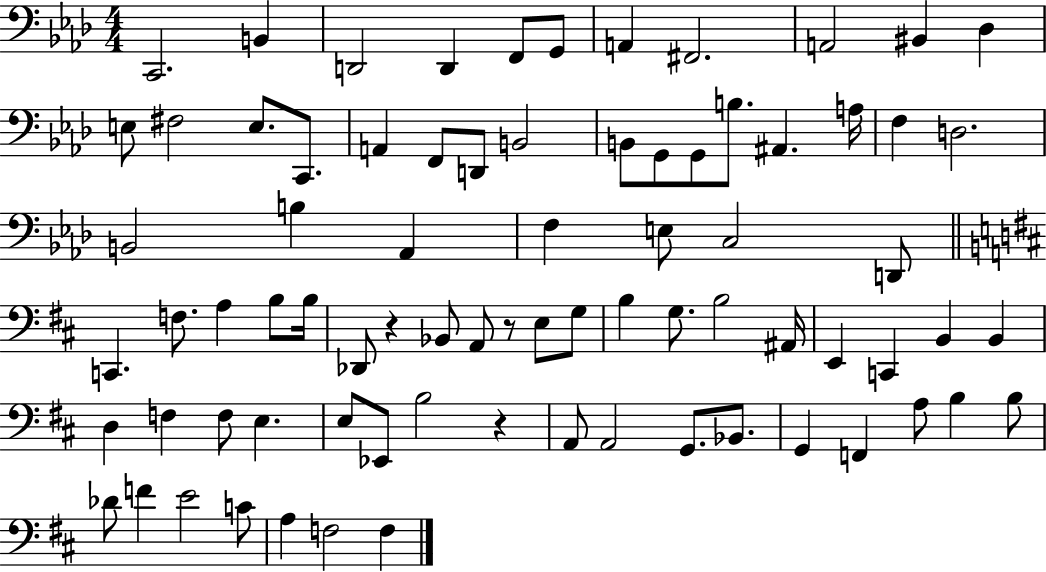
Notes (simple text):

C2/h. B2/q D2/h D2/q F2/e G2/e A2/q F#2/h. A2/h B#2/q Db3/q E3/e F#3/h E3/e. C2/e. A2/q F2/e D2/e B2/h B2/e G2/e G2/e B3/e. A#2/q. A3/s F3/q D3/h. B2/h B3/q Ab2/q F3/q E3/e C3/h D2/e C2/q. F3/e. A3/q B3/e B3/s Db2/e R/q Bb2/e A2/e R/e E3/e G3/e B3/q G3/e. B3/h A#2/s E2/q C2/q B2/q B2/q D3/q F3/q F3/e E3/q. E3/e Eb2/e B3/h R/q A2/e A2/h G2/e. Bb2/e. G2/q F2/q A3/e B3/q B3/e Db4/e F4/q E4/h C4/e A3/q F3/h F3/q